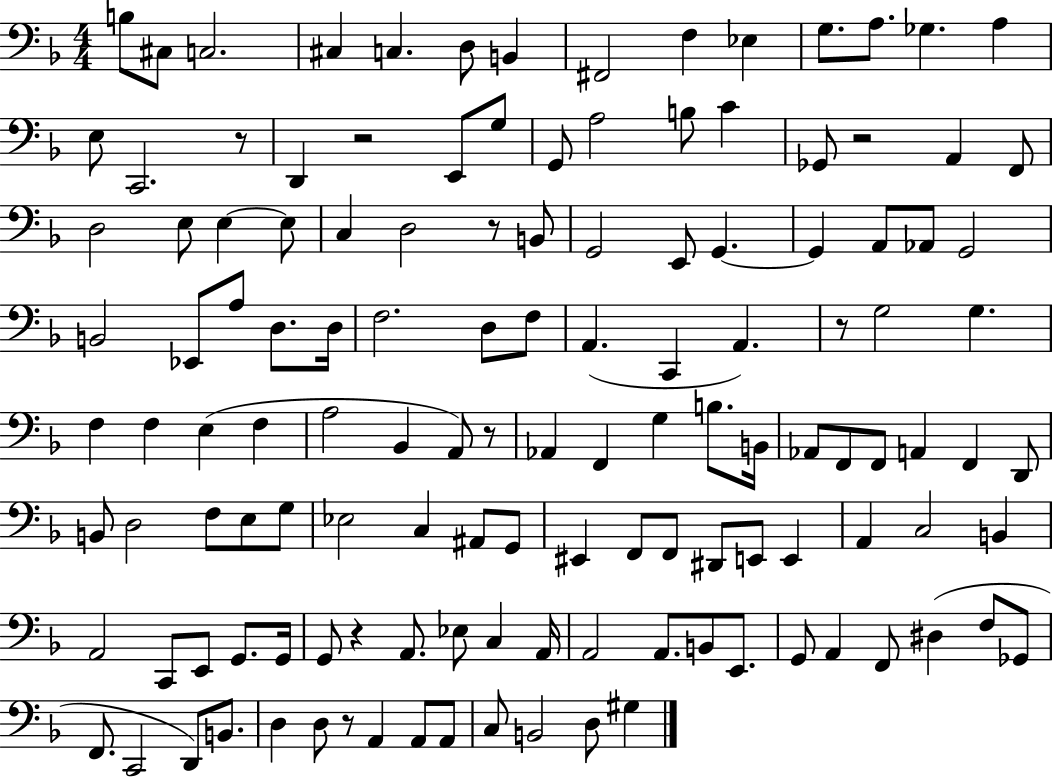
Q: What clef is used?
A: bass